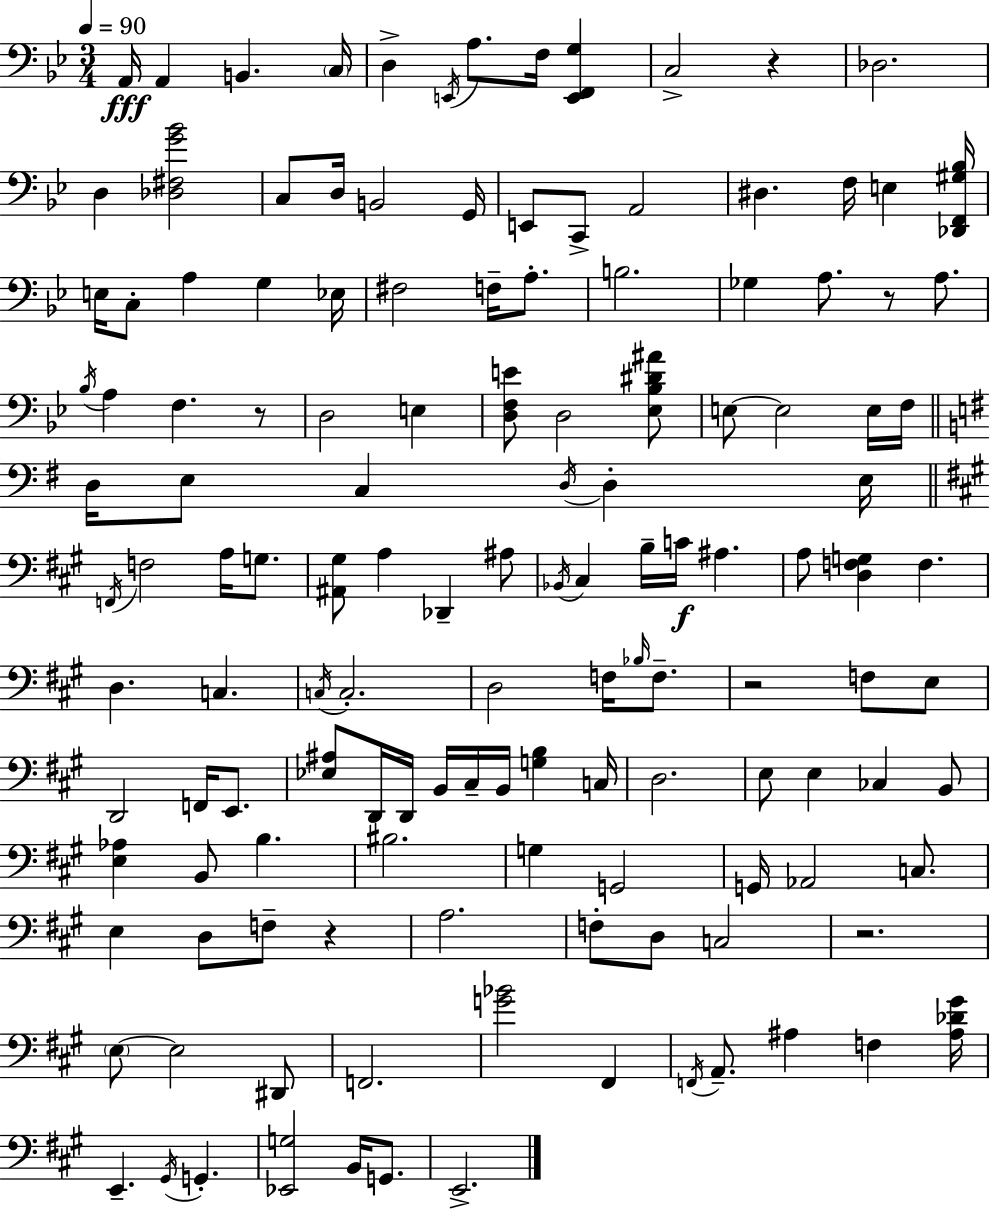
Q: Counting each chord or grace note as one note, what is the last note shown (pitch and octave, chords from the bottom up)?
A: E2